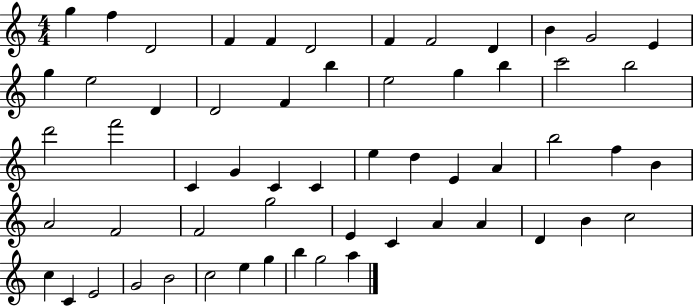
G5/q F5/q D4/h F4/q F4/q D4/h F4/q F4/h D4/q B4/q G4/h E4/q G5/q E5/h D4/q D4/h F4/q B5/q E5/h G5/q B5/q C6/h B5/h D6/h F6/h C4/q G4/q C4/q C4/q E5/q D5/q E4/q A4/q B5/h F5/q B4/q A4/h F4/h F4/h G5/h E4/q C4/q A4/q A4/q D4/q B4/q C5/h C5/q C4/q E4/h G4/h B4/h C5/h E5/q G5/q B5/q G5/h A5/q